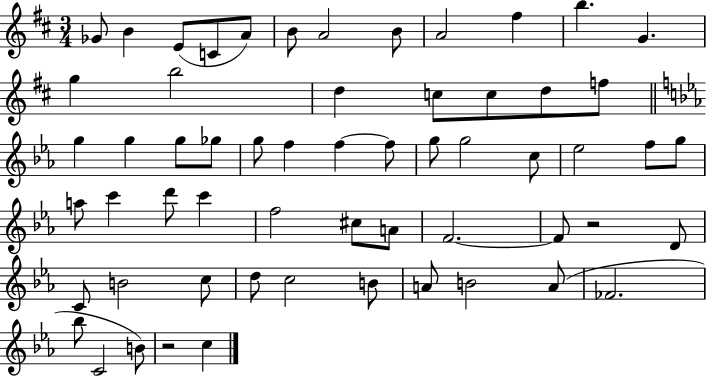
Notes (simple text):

Gb4/e B4/q E4/e C4/e A4/e B4/e A4/h B4/e A4/h F#5/q B5/q. G4/q. G5/q B5/h D5/q C5/e C5/e D5/e F5/e G5/q G5/q G5/e Gb5/e G5/e F5/q F5/q F5/e G5/e G5/h C5/e Eb5/h F5/e G5/e A5/e C6/q D6/e C6/q F5/h C#5/e A4/e F4/h. F4/e R/h D4/e C4/e B4/h C5/e D5/e C5/h B4/e A4/e B4/h A4/e Fb4/h. Bb5/e C4/h B4/e R/h C5/q